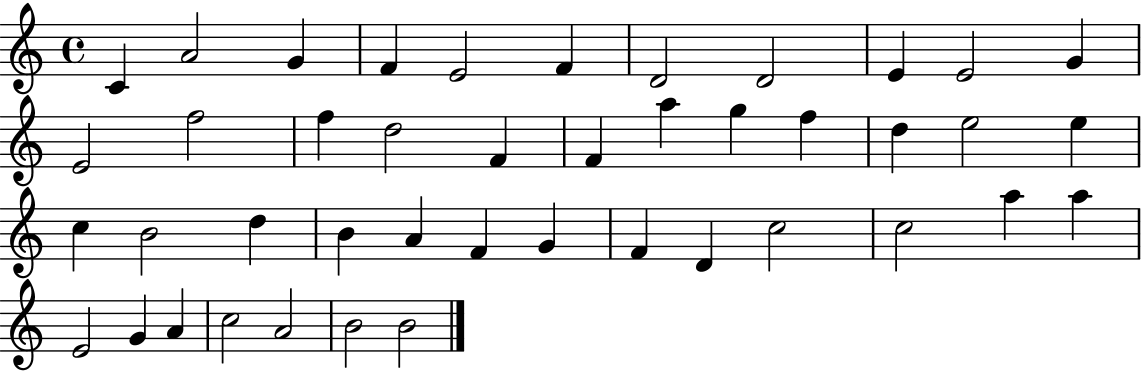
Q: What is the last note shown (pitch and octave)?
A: B4